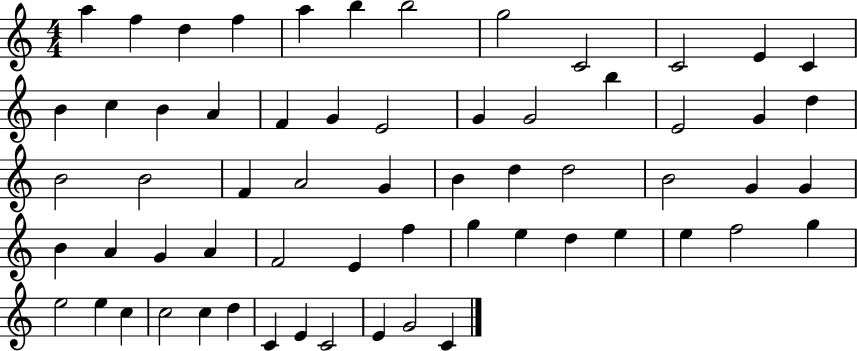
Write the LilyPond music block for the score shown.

{
  \clef treble
  \numericTimeSignature
  \time 4/4
  \key c \major
  a''4 f''4 d''4 f''4 | a''4 b''4 b''2 | g''2 c'2 | c'2 e'4 c'4 | \break b'4 c''4 b'4 a'4 | f'4 g'4 e'2 | g'4 g'2 b''4 | e'2 g'4 d''4 | \break b'2 b'2 | f'4 a'2 g'4 | b'4 d''4 d''2 | b'2 g'4 g'4 | \break b'4 a'4 g'4 a'4 | f'2 e'4 f''4 | g''4 e''4 d''4 e''4 | e''4 f''2 g''4 | \break e''2 e''4 c''4 | c''2 c''4 d''4 | c'4 e'4 c'2 | e'4 g'2 c'4 | \break \bar "|."
}